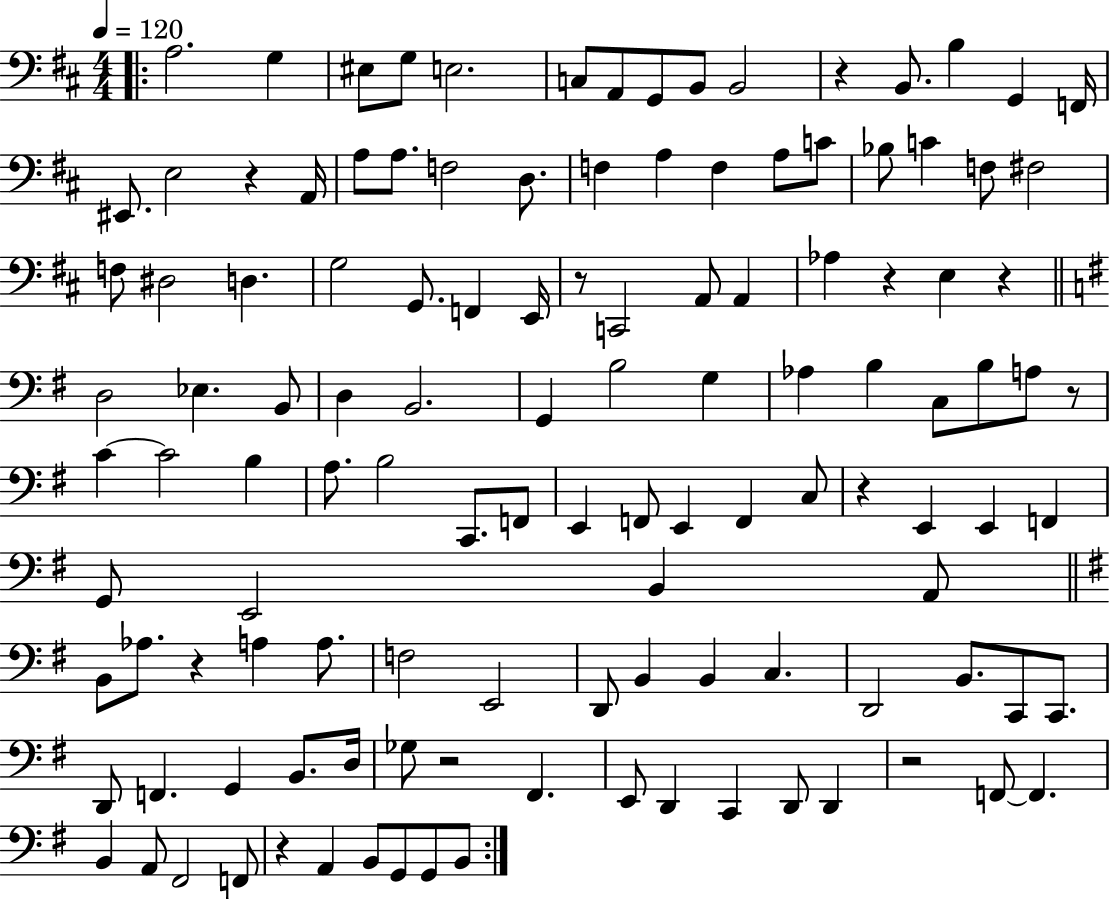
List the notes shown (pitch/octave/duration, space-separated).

A3/h. G3/q E#3/e G3/e E3/h. C3/e A2/e G2/e B2/e B2/h R/q B2/e. B3/q G2/q F2/s E#2/e. E3/h R/q A2/s A3/e A3/e. F3/h D3/e. F3/q A3/q F3/q A3/e C4/e Bb3/e C4/q F3/e F#3/h F3/e D#3/h D3/q. G3/h G2/e. F2/q E2/s R/e C2/h A2/e A2/q Ab3/q R/q E3/q R/q D3/h Eb3/q. B2/e D3/q B2/h. G2/q B3/h G3/q Ab3/q B3/q C3/e B3/e A3/e R/e C4/q C4/h B3/q A3/e. B3/h C2/e. F2/e E2/q F2/e E2/q F2/q C3/e R/q E2/q E2/q F2/q G2/e E2/h B2/q A2/e B2/e Ab3/e. R/q A3/q A3/e. F3/h E2/h D2/e B2/q B2/q C3/q. D2/h B2/e. C2/e C2/e. D2/e F2/q. G2/q B2/e. D3/s Gb3/e R/h F#2/q. E2/e D2/q C2/q D2/e D2/q R/h F2/e F2/q. B2/q A2/e F#2/h F2/e R/q A2/q B2/e G2/e G2/e B2/e